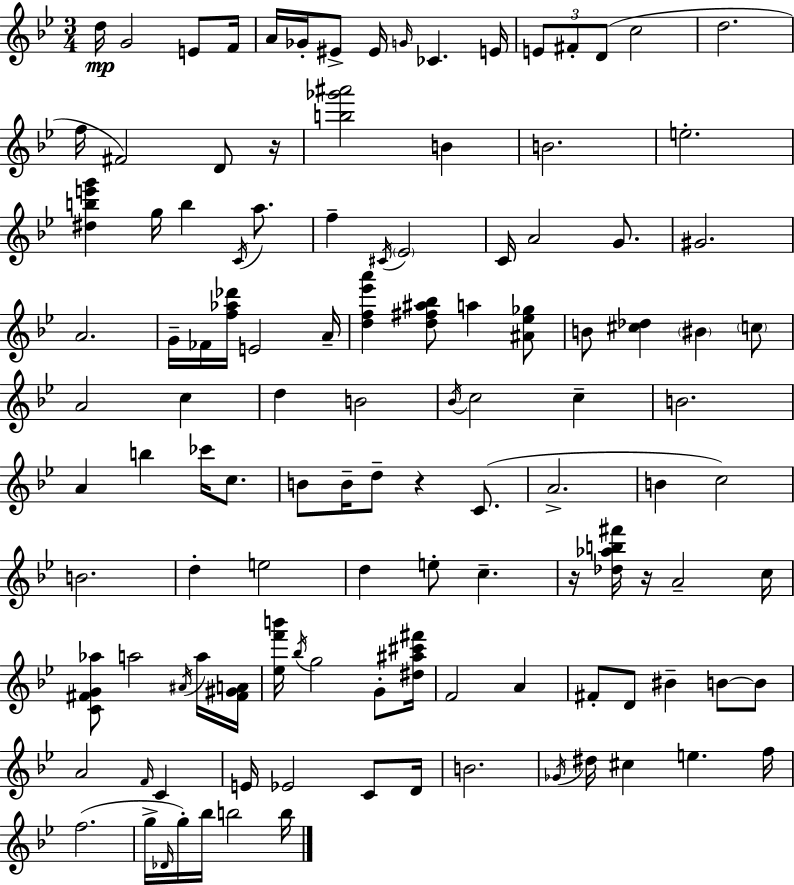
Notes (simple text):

D5/s G4/h E4/e F4/s A4/s Gb4/s E#4/e E#4/s {G4/s} Cb4/q. E4/s 3(E4/e F#4/e D4/e) C5/h D5/h. F5/s F#4/h D4/e R/s [B5,Gb6,A#6]/h B4/q B4/h. E5/h. [D#5,B5,E6,G6]/q G5/s B5/q {C4/s} A5/e. F5/q {C#4/s} Eb4/h C4/s A4/h G4/e. G#4/h. A4/h. G4/s Fb4/s [F5,Ab5,Db6]/s E4/h A4/s [D5,F5,Eb6,A6]/q [D5,F#5,A#5,Bb5]/e A5/q [A#4,Eb5,Gb5]/e B4/e [C#5,Db5]/q B#4/q C5/e A4/h C5/q D5/q B4/h {Bb4/s} C5/h C5/q B4/h. A4/q B5/q Cb6/s C5/e. B4/e B4/s D5/e R/q C4/e. A4/h. B4/q C5/h B4/h. D5/q E5/h D5/q E5/e C5/q. R/s [Db5,Ab5,B5,F#6]/s R/s A4/h C5/s [C4,F#4,G4,Ab5]/e A5/h {A#4/s} A5/s [F#4,G#4,A4]/s [Eb5,F6,B6]/s {Bb5/s} G5/h G4/e [D#5,A#5,C#6,F#6]/s F4/h A4/q F#4/e D4/e B#4/q B4/e B4/e A4/h {F4/s} C4/q E4/s Eb4/h C4/e D4/s B4/h. {Gb4/s} D#5/s C#5/q E5/q. F5/s F5/h. G5/s {Db4/s} G5/s Bb5/s B5/h B5/s